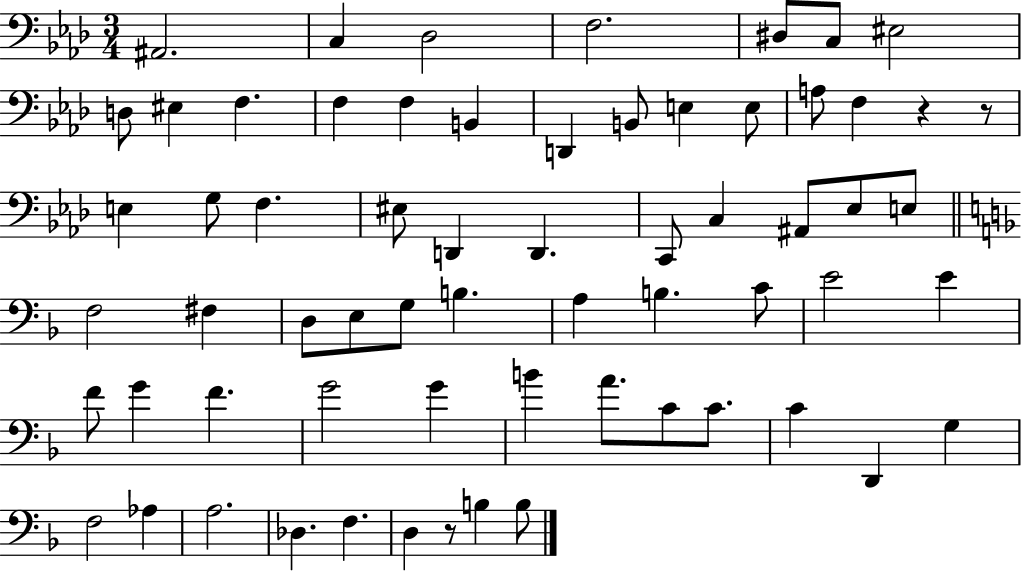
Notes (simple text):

A#2/h. C3/q Db3/h F3/h. D#3/e C3/e E#3/h D3/e E#3/q F3/q. F3/q F3/q B2/q D2/q B2/e E3/q E3/e A3/e F3/q R/q R/e E3/q G3/e F3/q. E#3/e D2/q D2/q. C2/e C3/q A#2/e Eb3/e E3/e F3/h F#3/q D3/e E3/e G3/e B3/q. A3/q B3/q. C4/e E4/h E4/q F4/e G4/q F4/q. G4/h G4/q B4/q A4/e. C4/e C4/e. C4/q D2/q G3/q F3/h Ab3/q A3/h. Db3/q. F3/q. D3/q R/e B3/q B3/e